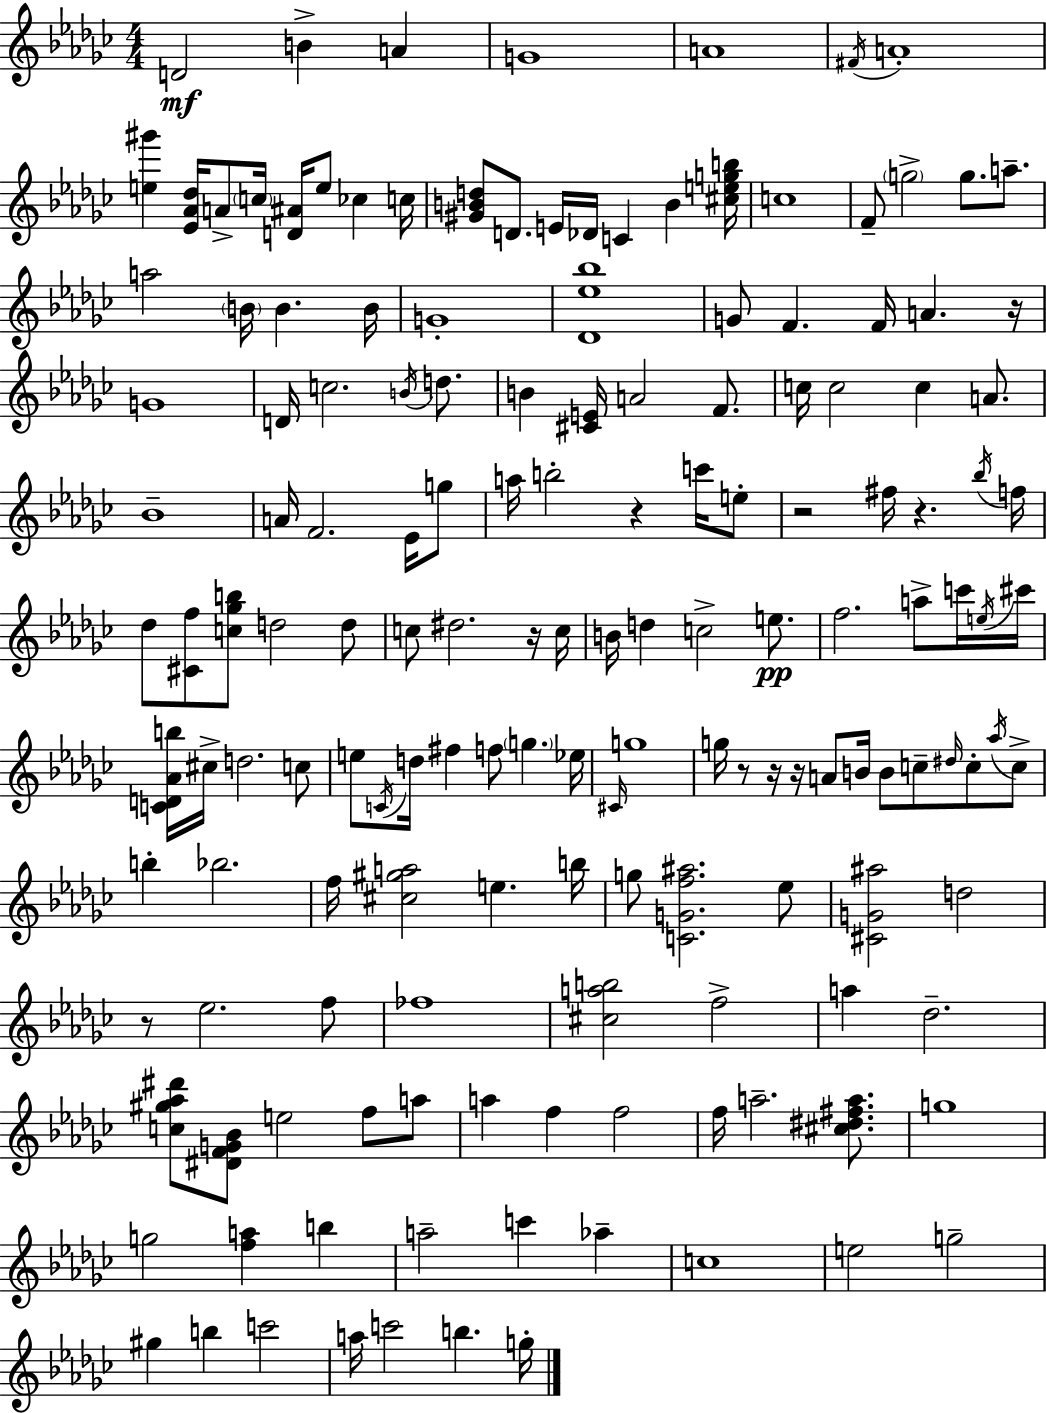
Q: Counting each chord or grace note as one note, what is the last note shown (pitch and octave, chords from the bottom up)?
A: G5